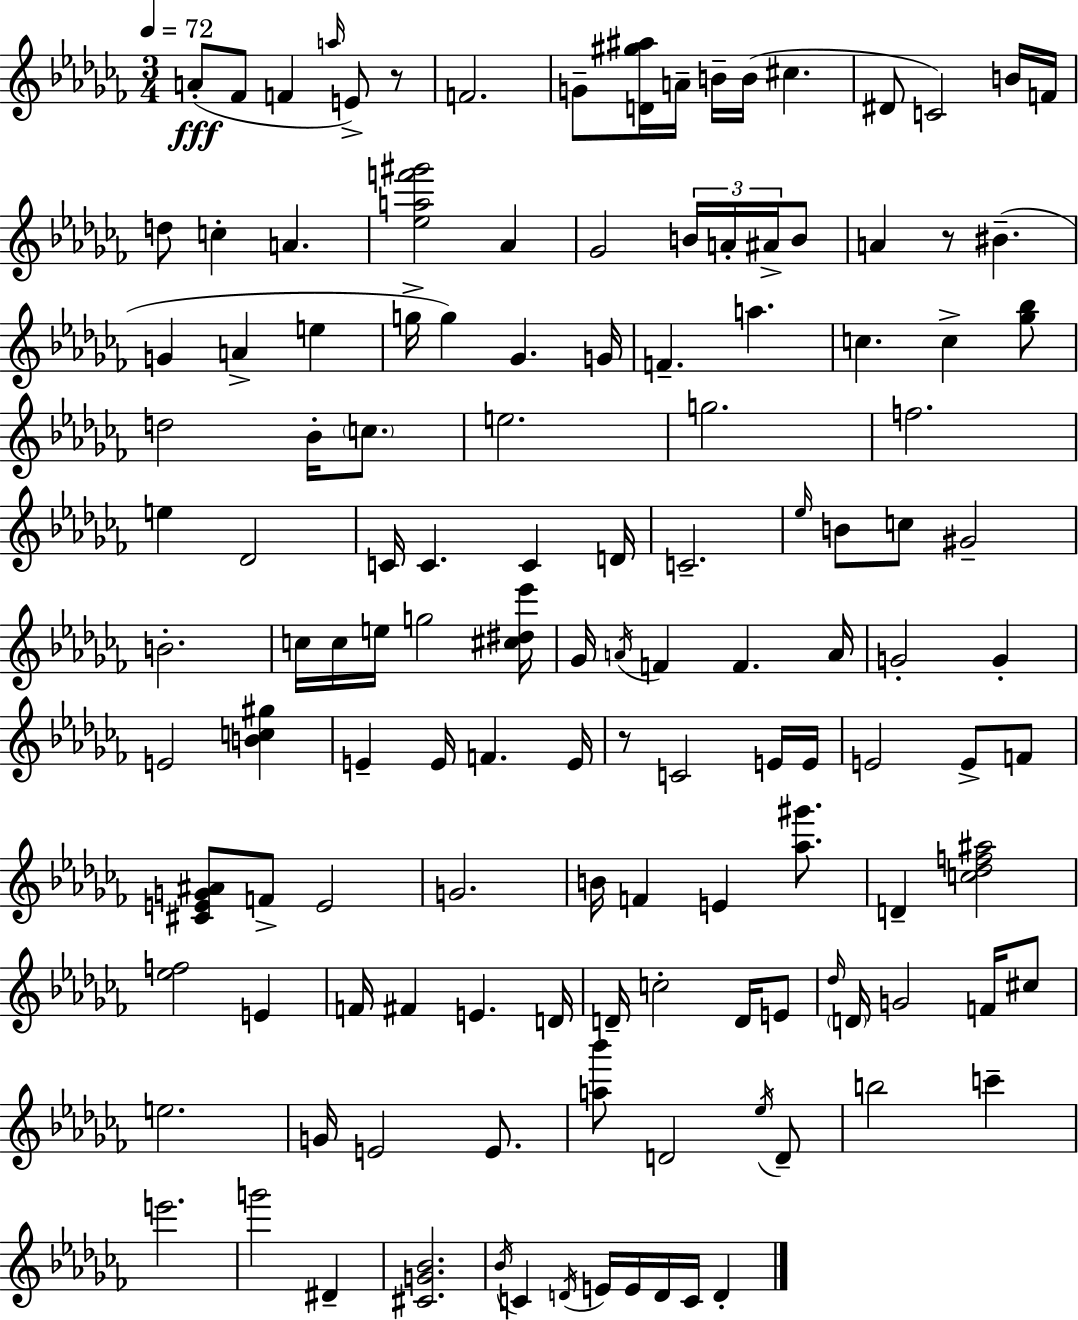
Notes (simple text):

A4/e Fb4/e F4/q {A5/s} E4/e R/e F4/h. G4/e [D4,G#5,A#5]/s A4/s B4/s B4/s C#5/q. D#4/e C4/h B4/s F4/s D5/e C5/q A4/q. [Eb5,A5,F6,G#6]/h Ab4/q Gb4/h 3(B4/s A4/s A#4/s) B4/e A4/q R/e B#4/q. G4/q A4/q E5/q G5/s G5/q Gb4/q. G4/s F4/q. A5/q. C5/q. C5/q [Gb5,Bb5]/e D5/h Bb4/s C5/e. E5/h. G5/h. F5/h. E5/q Db4/h C4/s C4/q. C4/q D4/s C4/h. {Eb5/s} B4/e C5/e G#4/h B4/h. C5/s C5/s E5/s G5/h [C#5,D#5,Eb6]/s Gb4/s {A4/s} F4/q F4/q. A4/s G4/h G4/q E4/h [B4,C5,G#5]/q E4/q E4/s F4/q. E4/s R/e C4/h E4/s E4/s E4/h E4/e F4/e [C#4,E4,G4,A#4]/e F4/e E4/h G4/h. B4/s F4/q E4/q [Ab5,G#6]/e. D4/q [C5,Db5,F5,A#5]/h [Eb5,F5]/h E4/q F4/s F#4/q E4/q. D4/s D4/s C5/h D4/s E4/e {Db5/s} D4/s G4/h F4/s C#5/e E5/h. G4/s E4/h E4/e. [A5,Bb6]/e D4/h {Eb5/s} D4/e B5/h C6/q E6/h. G6/h D#4/q [C#4,G4,Bb4]/h. {Bb4/s} C4/q {D4/s} E4/s E4/s D4/s C4/s D4/q